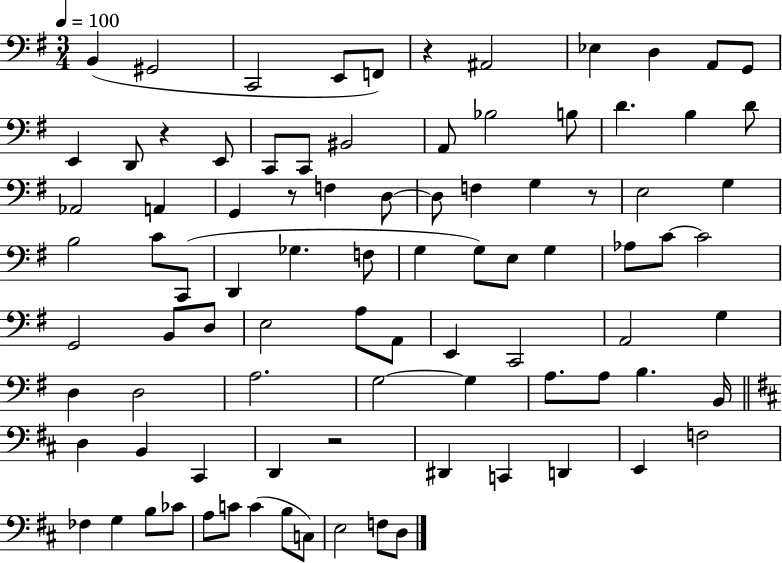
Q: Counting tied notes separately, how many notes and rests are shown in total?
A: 90